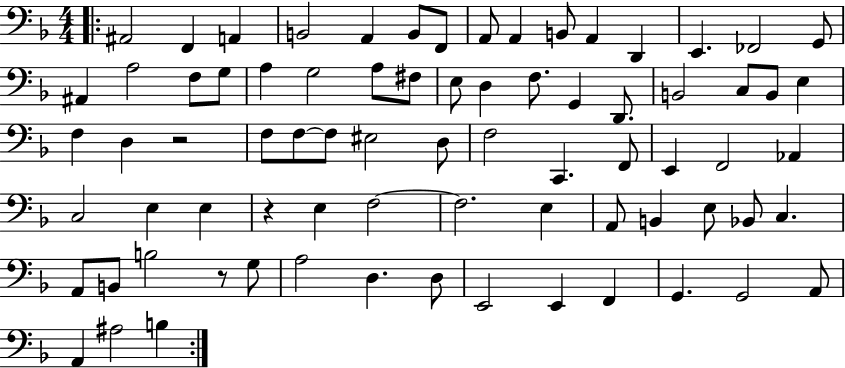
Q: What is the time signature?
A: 4/4